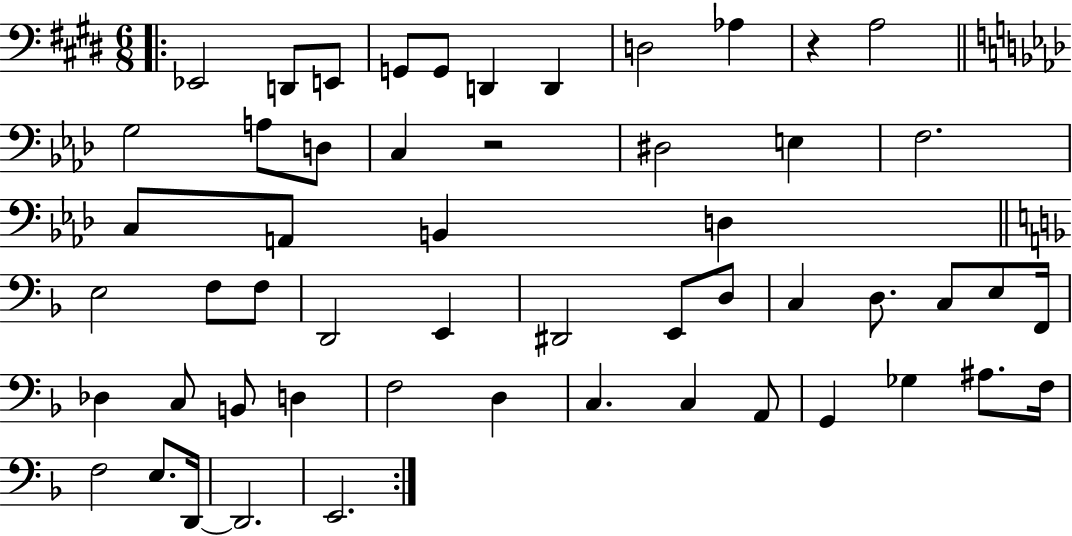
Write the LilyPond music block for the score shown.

{
  \clef bass
  \numericTimeSignature
  \time 6/8
  \key e \major
  \repeat volta 2 { \bar ".|:" ees,2 d,8 e,8 | g,8 g,8 d,4 d,4 | d2 aes4 | r4 a2 | \break \bar "||" \break \key aes \major g2 a8 d8 | c4 r2 | dis2 e4 | f2. | \break c8 a,8 b,4 d4 | \bar "||" \break \key d \minor e2 f8 f8 | d,2 e,4 | dis,2 e,8 d8 | c4 d8. c8 e8 f,16 | \break des4 c8 b,8 d4 | f2 d4 | c4. c4 a,8 | g,4 ges4 ais8. f16 | \break f2 e8. d,16~ | d,2. | e,2. | }
}